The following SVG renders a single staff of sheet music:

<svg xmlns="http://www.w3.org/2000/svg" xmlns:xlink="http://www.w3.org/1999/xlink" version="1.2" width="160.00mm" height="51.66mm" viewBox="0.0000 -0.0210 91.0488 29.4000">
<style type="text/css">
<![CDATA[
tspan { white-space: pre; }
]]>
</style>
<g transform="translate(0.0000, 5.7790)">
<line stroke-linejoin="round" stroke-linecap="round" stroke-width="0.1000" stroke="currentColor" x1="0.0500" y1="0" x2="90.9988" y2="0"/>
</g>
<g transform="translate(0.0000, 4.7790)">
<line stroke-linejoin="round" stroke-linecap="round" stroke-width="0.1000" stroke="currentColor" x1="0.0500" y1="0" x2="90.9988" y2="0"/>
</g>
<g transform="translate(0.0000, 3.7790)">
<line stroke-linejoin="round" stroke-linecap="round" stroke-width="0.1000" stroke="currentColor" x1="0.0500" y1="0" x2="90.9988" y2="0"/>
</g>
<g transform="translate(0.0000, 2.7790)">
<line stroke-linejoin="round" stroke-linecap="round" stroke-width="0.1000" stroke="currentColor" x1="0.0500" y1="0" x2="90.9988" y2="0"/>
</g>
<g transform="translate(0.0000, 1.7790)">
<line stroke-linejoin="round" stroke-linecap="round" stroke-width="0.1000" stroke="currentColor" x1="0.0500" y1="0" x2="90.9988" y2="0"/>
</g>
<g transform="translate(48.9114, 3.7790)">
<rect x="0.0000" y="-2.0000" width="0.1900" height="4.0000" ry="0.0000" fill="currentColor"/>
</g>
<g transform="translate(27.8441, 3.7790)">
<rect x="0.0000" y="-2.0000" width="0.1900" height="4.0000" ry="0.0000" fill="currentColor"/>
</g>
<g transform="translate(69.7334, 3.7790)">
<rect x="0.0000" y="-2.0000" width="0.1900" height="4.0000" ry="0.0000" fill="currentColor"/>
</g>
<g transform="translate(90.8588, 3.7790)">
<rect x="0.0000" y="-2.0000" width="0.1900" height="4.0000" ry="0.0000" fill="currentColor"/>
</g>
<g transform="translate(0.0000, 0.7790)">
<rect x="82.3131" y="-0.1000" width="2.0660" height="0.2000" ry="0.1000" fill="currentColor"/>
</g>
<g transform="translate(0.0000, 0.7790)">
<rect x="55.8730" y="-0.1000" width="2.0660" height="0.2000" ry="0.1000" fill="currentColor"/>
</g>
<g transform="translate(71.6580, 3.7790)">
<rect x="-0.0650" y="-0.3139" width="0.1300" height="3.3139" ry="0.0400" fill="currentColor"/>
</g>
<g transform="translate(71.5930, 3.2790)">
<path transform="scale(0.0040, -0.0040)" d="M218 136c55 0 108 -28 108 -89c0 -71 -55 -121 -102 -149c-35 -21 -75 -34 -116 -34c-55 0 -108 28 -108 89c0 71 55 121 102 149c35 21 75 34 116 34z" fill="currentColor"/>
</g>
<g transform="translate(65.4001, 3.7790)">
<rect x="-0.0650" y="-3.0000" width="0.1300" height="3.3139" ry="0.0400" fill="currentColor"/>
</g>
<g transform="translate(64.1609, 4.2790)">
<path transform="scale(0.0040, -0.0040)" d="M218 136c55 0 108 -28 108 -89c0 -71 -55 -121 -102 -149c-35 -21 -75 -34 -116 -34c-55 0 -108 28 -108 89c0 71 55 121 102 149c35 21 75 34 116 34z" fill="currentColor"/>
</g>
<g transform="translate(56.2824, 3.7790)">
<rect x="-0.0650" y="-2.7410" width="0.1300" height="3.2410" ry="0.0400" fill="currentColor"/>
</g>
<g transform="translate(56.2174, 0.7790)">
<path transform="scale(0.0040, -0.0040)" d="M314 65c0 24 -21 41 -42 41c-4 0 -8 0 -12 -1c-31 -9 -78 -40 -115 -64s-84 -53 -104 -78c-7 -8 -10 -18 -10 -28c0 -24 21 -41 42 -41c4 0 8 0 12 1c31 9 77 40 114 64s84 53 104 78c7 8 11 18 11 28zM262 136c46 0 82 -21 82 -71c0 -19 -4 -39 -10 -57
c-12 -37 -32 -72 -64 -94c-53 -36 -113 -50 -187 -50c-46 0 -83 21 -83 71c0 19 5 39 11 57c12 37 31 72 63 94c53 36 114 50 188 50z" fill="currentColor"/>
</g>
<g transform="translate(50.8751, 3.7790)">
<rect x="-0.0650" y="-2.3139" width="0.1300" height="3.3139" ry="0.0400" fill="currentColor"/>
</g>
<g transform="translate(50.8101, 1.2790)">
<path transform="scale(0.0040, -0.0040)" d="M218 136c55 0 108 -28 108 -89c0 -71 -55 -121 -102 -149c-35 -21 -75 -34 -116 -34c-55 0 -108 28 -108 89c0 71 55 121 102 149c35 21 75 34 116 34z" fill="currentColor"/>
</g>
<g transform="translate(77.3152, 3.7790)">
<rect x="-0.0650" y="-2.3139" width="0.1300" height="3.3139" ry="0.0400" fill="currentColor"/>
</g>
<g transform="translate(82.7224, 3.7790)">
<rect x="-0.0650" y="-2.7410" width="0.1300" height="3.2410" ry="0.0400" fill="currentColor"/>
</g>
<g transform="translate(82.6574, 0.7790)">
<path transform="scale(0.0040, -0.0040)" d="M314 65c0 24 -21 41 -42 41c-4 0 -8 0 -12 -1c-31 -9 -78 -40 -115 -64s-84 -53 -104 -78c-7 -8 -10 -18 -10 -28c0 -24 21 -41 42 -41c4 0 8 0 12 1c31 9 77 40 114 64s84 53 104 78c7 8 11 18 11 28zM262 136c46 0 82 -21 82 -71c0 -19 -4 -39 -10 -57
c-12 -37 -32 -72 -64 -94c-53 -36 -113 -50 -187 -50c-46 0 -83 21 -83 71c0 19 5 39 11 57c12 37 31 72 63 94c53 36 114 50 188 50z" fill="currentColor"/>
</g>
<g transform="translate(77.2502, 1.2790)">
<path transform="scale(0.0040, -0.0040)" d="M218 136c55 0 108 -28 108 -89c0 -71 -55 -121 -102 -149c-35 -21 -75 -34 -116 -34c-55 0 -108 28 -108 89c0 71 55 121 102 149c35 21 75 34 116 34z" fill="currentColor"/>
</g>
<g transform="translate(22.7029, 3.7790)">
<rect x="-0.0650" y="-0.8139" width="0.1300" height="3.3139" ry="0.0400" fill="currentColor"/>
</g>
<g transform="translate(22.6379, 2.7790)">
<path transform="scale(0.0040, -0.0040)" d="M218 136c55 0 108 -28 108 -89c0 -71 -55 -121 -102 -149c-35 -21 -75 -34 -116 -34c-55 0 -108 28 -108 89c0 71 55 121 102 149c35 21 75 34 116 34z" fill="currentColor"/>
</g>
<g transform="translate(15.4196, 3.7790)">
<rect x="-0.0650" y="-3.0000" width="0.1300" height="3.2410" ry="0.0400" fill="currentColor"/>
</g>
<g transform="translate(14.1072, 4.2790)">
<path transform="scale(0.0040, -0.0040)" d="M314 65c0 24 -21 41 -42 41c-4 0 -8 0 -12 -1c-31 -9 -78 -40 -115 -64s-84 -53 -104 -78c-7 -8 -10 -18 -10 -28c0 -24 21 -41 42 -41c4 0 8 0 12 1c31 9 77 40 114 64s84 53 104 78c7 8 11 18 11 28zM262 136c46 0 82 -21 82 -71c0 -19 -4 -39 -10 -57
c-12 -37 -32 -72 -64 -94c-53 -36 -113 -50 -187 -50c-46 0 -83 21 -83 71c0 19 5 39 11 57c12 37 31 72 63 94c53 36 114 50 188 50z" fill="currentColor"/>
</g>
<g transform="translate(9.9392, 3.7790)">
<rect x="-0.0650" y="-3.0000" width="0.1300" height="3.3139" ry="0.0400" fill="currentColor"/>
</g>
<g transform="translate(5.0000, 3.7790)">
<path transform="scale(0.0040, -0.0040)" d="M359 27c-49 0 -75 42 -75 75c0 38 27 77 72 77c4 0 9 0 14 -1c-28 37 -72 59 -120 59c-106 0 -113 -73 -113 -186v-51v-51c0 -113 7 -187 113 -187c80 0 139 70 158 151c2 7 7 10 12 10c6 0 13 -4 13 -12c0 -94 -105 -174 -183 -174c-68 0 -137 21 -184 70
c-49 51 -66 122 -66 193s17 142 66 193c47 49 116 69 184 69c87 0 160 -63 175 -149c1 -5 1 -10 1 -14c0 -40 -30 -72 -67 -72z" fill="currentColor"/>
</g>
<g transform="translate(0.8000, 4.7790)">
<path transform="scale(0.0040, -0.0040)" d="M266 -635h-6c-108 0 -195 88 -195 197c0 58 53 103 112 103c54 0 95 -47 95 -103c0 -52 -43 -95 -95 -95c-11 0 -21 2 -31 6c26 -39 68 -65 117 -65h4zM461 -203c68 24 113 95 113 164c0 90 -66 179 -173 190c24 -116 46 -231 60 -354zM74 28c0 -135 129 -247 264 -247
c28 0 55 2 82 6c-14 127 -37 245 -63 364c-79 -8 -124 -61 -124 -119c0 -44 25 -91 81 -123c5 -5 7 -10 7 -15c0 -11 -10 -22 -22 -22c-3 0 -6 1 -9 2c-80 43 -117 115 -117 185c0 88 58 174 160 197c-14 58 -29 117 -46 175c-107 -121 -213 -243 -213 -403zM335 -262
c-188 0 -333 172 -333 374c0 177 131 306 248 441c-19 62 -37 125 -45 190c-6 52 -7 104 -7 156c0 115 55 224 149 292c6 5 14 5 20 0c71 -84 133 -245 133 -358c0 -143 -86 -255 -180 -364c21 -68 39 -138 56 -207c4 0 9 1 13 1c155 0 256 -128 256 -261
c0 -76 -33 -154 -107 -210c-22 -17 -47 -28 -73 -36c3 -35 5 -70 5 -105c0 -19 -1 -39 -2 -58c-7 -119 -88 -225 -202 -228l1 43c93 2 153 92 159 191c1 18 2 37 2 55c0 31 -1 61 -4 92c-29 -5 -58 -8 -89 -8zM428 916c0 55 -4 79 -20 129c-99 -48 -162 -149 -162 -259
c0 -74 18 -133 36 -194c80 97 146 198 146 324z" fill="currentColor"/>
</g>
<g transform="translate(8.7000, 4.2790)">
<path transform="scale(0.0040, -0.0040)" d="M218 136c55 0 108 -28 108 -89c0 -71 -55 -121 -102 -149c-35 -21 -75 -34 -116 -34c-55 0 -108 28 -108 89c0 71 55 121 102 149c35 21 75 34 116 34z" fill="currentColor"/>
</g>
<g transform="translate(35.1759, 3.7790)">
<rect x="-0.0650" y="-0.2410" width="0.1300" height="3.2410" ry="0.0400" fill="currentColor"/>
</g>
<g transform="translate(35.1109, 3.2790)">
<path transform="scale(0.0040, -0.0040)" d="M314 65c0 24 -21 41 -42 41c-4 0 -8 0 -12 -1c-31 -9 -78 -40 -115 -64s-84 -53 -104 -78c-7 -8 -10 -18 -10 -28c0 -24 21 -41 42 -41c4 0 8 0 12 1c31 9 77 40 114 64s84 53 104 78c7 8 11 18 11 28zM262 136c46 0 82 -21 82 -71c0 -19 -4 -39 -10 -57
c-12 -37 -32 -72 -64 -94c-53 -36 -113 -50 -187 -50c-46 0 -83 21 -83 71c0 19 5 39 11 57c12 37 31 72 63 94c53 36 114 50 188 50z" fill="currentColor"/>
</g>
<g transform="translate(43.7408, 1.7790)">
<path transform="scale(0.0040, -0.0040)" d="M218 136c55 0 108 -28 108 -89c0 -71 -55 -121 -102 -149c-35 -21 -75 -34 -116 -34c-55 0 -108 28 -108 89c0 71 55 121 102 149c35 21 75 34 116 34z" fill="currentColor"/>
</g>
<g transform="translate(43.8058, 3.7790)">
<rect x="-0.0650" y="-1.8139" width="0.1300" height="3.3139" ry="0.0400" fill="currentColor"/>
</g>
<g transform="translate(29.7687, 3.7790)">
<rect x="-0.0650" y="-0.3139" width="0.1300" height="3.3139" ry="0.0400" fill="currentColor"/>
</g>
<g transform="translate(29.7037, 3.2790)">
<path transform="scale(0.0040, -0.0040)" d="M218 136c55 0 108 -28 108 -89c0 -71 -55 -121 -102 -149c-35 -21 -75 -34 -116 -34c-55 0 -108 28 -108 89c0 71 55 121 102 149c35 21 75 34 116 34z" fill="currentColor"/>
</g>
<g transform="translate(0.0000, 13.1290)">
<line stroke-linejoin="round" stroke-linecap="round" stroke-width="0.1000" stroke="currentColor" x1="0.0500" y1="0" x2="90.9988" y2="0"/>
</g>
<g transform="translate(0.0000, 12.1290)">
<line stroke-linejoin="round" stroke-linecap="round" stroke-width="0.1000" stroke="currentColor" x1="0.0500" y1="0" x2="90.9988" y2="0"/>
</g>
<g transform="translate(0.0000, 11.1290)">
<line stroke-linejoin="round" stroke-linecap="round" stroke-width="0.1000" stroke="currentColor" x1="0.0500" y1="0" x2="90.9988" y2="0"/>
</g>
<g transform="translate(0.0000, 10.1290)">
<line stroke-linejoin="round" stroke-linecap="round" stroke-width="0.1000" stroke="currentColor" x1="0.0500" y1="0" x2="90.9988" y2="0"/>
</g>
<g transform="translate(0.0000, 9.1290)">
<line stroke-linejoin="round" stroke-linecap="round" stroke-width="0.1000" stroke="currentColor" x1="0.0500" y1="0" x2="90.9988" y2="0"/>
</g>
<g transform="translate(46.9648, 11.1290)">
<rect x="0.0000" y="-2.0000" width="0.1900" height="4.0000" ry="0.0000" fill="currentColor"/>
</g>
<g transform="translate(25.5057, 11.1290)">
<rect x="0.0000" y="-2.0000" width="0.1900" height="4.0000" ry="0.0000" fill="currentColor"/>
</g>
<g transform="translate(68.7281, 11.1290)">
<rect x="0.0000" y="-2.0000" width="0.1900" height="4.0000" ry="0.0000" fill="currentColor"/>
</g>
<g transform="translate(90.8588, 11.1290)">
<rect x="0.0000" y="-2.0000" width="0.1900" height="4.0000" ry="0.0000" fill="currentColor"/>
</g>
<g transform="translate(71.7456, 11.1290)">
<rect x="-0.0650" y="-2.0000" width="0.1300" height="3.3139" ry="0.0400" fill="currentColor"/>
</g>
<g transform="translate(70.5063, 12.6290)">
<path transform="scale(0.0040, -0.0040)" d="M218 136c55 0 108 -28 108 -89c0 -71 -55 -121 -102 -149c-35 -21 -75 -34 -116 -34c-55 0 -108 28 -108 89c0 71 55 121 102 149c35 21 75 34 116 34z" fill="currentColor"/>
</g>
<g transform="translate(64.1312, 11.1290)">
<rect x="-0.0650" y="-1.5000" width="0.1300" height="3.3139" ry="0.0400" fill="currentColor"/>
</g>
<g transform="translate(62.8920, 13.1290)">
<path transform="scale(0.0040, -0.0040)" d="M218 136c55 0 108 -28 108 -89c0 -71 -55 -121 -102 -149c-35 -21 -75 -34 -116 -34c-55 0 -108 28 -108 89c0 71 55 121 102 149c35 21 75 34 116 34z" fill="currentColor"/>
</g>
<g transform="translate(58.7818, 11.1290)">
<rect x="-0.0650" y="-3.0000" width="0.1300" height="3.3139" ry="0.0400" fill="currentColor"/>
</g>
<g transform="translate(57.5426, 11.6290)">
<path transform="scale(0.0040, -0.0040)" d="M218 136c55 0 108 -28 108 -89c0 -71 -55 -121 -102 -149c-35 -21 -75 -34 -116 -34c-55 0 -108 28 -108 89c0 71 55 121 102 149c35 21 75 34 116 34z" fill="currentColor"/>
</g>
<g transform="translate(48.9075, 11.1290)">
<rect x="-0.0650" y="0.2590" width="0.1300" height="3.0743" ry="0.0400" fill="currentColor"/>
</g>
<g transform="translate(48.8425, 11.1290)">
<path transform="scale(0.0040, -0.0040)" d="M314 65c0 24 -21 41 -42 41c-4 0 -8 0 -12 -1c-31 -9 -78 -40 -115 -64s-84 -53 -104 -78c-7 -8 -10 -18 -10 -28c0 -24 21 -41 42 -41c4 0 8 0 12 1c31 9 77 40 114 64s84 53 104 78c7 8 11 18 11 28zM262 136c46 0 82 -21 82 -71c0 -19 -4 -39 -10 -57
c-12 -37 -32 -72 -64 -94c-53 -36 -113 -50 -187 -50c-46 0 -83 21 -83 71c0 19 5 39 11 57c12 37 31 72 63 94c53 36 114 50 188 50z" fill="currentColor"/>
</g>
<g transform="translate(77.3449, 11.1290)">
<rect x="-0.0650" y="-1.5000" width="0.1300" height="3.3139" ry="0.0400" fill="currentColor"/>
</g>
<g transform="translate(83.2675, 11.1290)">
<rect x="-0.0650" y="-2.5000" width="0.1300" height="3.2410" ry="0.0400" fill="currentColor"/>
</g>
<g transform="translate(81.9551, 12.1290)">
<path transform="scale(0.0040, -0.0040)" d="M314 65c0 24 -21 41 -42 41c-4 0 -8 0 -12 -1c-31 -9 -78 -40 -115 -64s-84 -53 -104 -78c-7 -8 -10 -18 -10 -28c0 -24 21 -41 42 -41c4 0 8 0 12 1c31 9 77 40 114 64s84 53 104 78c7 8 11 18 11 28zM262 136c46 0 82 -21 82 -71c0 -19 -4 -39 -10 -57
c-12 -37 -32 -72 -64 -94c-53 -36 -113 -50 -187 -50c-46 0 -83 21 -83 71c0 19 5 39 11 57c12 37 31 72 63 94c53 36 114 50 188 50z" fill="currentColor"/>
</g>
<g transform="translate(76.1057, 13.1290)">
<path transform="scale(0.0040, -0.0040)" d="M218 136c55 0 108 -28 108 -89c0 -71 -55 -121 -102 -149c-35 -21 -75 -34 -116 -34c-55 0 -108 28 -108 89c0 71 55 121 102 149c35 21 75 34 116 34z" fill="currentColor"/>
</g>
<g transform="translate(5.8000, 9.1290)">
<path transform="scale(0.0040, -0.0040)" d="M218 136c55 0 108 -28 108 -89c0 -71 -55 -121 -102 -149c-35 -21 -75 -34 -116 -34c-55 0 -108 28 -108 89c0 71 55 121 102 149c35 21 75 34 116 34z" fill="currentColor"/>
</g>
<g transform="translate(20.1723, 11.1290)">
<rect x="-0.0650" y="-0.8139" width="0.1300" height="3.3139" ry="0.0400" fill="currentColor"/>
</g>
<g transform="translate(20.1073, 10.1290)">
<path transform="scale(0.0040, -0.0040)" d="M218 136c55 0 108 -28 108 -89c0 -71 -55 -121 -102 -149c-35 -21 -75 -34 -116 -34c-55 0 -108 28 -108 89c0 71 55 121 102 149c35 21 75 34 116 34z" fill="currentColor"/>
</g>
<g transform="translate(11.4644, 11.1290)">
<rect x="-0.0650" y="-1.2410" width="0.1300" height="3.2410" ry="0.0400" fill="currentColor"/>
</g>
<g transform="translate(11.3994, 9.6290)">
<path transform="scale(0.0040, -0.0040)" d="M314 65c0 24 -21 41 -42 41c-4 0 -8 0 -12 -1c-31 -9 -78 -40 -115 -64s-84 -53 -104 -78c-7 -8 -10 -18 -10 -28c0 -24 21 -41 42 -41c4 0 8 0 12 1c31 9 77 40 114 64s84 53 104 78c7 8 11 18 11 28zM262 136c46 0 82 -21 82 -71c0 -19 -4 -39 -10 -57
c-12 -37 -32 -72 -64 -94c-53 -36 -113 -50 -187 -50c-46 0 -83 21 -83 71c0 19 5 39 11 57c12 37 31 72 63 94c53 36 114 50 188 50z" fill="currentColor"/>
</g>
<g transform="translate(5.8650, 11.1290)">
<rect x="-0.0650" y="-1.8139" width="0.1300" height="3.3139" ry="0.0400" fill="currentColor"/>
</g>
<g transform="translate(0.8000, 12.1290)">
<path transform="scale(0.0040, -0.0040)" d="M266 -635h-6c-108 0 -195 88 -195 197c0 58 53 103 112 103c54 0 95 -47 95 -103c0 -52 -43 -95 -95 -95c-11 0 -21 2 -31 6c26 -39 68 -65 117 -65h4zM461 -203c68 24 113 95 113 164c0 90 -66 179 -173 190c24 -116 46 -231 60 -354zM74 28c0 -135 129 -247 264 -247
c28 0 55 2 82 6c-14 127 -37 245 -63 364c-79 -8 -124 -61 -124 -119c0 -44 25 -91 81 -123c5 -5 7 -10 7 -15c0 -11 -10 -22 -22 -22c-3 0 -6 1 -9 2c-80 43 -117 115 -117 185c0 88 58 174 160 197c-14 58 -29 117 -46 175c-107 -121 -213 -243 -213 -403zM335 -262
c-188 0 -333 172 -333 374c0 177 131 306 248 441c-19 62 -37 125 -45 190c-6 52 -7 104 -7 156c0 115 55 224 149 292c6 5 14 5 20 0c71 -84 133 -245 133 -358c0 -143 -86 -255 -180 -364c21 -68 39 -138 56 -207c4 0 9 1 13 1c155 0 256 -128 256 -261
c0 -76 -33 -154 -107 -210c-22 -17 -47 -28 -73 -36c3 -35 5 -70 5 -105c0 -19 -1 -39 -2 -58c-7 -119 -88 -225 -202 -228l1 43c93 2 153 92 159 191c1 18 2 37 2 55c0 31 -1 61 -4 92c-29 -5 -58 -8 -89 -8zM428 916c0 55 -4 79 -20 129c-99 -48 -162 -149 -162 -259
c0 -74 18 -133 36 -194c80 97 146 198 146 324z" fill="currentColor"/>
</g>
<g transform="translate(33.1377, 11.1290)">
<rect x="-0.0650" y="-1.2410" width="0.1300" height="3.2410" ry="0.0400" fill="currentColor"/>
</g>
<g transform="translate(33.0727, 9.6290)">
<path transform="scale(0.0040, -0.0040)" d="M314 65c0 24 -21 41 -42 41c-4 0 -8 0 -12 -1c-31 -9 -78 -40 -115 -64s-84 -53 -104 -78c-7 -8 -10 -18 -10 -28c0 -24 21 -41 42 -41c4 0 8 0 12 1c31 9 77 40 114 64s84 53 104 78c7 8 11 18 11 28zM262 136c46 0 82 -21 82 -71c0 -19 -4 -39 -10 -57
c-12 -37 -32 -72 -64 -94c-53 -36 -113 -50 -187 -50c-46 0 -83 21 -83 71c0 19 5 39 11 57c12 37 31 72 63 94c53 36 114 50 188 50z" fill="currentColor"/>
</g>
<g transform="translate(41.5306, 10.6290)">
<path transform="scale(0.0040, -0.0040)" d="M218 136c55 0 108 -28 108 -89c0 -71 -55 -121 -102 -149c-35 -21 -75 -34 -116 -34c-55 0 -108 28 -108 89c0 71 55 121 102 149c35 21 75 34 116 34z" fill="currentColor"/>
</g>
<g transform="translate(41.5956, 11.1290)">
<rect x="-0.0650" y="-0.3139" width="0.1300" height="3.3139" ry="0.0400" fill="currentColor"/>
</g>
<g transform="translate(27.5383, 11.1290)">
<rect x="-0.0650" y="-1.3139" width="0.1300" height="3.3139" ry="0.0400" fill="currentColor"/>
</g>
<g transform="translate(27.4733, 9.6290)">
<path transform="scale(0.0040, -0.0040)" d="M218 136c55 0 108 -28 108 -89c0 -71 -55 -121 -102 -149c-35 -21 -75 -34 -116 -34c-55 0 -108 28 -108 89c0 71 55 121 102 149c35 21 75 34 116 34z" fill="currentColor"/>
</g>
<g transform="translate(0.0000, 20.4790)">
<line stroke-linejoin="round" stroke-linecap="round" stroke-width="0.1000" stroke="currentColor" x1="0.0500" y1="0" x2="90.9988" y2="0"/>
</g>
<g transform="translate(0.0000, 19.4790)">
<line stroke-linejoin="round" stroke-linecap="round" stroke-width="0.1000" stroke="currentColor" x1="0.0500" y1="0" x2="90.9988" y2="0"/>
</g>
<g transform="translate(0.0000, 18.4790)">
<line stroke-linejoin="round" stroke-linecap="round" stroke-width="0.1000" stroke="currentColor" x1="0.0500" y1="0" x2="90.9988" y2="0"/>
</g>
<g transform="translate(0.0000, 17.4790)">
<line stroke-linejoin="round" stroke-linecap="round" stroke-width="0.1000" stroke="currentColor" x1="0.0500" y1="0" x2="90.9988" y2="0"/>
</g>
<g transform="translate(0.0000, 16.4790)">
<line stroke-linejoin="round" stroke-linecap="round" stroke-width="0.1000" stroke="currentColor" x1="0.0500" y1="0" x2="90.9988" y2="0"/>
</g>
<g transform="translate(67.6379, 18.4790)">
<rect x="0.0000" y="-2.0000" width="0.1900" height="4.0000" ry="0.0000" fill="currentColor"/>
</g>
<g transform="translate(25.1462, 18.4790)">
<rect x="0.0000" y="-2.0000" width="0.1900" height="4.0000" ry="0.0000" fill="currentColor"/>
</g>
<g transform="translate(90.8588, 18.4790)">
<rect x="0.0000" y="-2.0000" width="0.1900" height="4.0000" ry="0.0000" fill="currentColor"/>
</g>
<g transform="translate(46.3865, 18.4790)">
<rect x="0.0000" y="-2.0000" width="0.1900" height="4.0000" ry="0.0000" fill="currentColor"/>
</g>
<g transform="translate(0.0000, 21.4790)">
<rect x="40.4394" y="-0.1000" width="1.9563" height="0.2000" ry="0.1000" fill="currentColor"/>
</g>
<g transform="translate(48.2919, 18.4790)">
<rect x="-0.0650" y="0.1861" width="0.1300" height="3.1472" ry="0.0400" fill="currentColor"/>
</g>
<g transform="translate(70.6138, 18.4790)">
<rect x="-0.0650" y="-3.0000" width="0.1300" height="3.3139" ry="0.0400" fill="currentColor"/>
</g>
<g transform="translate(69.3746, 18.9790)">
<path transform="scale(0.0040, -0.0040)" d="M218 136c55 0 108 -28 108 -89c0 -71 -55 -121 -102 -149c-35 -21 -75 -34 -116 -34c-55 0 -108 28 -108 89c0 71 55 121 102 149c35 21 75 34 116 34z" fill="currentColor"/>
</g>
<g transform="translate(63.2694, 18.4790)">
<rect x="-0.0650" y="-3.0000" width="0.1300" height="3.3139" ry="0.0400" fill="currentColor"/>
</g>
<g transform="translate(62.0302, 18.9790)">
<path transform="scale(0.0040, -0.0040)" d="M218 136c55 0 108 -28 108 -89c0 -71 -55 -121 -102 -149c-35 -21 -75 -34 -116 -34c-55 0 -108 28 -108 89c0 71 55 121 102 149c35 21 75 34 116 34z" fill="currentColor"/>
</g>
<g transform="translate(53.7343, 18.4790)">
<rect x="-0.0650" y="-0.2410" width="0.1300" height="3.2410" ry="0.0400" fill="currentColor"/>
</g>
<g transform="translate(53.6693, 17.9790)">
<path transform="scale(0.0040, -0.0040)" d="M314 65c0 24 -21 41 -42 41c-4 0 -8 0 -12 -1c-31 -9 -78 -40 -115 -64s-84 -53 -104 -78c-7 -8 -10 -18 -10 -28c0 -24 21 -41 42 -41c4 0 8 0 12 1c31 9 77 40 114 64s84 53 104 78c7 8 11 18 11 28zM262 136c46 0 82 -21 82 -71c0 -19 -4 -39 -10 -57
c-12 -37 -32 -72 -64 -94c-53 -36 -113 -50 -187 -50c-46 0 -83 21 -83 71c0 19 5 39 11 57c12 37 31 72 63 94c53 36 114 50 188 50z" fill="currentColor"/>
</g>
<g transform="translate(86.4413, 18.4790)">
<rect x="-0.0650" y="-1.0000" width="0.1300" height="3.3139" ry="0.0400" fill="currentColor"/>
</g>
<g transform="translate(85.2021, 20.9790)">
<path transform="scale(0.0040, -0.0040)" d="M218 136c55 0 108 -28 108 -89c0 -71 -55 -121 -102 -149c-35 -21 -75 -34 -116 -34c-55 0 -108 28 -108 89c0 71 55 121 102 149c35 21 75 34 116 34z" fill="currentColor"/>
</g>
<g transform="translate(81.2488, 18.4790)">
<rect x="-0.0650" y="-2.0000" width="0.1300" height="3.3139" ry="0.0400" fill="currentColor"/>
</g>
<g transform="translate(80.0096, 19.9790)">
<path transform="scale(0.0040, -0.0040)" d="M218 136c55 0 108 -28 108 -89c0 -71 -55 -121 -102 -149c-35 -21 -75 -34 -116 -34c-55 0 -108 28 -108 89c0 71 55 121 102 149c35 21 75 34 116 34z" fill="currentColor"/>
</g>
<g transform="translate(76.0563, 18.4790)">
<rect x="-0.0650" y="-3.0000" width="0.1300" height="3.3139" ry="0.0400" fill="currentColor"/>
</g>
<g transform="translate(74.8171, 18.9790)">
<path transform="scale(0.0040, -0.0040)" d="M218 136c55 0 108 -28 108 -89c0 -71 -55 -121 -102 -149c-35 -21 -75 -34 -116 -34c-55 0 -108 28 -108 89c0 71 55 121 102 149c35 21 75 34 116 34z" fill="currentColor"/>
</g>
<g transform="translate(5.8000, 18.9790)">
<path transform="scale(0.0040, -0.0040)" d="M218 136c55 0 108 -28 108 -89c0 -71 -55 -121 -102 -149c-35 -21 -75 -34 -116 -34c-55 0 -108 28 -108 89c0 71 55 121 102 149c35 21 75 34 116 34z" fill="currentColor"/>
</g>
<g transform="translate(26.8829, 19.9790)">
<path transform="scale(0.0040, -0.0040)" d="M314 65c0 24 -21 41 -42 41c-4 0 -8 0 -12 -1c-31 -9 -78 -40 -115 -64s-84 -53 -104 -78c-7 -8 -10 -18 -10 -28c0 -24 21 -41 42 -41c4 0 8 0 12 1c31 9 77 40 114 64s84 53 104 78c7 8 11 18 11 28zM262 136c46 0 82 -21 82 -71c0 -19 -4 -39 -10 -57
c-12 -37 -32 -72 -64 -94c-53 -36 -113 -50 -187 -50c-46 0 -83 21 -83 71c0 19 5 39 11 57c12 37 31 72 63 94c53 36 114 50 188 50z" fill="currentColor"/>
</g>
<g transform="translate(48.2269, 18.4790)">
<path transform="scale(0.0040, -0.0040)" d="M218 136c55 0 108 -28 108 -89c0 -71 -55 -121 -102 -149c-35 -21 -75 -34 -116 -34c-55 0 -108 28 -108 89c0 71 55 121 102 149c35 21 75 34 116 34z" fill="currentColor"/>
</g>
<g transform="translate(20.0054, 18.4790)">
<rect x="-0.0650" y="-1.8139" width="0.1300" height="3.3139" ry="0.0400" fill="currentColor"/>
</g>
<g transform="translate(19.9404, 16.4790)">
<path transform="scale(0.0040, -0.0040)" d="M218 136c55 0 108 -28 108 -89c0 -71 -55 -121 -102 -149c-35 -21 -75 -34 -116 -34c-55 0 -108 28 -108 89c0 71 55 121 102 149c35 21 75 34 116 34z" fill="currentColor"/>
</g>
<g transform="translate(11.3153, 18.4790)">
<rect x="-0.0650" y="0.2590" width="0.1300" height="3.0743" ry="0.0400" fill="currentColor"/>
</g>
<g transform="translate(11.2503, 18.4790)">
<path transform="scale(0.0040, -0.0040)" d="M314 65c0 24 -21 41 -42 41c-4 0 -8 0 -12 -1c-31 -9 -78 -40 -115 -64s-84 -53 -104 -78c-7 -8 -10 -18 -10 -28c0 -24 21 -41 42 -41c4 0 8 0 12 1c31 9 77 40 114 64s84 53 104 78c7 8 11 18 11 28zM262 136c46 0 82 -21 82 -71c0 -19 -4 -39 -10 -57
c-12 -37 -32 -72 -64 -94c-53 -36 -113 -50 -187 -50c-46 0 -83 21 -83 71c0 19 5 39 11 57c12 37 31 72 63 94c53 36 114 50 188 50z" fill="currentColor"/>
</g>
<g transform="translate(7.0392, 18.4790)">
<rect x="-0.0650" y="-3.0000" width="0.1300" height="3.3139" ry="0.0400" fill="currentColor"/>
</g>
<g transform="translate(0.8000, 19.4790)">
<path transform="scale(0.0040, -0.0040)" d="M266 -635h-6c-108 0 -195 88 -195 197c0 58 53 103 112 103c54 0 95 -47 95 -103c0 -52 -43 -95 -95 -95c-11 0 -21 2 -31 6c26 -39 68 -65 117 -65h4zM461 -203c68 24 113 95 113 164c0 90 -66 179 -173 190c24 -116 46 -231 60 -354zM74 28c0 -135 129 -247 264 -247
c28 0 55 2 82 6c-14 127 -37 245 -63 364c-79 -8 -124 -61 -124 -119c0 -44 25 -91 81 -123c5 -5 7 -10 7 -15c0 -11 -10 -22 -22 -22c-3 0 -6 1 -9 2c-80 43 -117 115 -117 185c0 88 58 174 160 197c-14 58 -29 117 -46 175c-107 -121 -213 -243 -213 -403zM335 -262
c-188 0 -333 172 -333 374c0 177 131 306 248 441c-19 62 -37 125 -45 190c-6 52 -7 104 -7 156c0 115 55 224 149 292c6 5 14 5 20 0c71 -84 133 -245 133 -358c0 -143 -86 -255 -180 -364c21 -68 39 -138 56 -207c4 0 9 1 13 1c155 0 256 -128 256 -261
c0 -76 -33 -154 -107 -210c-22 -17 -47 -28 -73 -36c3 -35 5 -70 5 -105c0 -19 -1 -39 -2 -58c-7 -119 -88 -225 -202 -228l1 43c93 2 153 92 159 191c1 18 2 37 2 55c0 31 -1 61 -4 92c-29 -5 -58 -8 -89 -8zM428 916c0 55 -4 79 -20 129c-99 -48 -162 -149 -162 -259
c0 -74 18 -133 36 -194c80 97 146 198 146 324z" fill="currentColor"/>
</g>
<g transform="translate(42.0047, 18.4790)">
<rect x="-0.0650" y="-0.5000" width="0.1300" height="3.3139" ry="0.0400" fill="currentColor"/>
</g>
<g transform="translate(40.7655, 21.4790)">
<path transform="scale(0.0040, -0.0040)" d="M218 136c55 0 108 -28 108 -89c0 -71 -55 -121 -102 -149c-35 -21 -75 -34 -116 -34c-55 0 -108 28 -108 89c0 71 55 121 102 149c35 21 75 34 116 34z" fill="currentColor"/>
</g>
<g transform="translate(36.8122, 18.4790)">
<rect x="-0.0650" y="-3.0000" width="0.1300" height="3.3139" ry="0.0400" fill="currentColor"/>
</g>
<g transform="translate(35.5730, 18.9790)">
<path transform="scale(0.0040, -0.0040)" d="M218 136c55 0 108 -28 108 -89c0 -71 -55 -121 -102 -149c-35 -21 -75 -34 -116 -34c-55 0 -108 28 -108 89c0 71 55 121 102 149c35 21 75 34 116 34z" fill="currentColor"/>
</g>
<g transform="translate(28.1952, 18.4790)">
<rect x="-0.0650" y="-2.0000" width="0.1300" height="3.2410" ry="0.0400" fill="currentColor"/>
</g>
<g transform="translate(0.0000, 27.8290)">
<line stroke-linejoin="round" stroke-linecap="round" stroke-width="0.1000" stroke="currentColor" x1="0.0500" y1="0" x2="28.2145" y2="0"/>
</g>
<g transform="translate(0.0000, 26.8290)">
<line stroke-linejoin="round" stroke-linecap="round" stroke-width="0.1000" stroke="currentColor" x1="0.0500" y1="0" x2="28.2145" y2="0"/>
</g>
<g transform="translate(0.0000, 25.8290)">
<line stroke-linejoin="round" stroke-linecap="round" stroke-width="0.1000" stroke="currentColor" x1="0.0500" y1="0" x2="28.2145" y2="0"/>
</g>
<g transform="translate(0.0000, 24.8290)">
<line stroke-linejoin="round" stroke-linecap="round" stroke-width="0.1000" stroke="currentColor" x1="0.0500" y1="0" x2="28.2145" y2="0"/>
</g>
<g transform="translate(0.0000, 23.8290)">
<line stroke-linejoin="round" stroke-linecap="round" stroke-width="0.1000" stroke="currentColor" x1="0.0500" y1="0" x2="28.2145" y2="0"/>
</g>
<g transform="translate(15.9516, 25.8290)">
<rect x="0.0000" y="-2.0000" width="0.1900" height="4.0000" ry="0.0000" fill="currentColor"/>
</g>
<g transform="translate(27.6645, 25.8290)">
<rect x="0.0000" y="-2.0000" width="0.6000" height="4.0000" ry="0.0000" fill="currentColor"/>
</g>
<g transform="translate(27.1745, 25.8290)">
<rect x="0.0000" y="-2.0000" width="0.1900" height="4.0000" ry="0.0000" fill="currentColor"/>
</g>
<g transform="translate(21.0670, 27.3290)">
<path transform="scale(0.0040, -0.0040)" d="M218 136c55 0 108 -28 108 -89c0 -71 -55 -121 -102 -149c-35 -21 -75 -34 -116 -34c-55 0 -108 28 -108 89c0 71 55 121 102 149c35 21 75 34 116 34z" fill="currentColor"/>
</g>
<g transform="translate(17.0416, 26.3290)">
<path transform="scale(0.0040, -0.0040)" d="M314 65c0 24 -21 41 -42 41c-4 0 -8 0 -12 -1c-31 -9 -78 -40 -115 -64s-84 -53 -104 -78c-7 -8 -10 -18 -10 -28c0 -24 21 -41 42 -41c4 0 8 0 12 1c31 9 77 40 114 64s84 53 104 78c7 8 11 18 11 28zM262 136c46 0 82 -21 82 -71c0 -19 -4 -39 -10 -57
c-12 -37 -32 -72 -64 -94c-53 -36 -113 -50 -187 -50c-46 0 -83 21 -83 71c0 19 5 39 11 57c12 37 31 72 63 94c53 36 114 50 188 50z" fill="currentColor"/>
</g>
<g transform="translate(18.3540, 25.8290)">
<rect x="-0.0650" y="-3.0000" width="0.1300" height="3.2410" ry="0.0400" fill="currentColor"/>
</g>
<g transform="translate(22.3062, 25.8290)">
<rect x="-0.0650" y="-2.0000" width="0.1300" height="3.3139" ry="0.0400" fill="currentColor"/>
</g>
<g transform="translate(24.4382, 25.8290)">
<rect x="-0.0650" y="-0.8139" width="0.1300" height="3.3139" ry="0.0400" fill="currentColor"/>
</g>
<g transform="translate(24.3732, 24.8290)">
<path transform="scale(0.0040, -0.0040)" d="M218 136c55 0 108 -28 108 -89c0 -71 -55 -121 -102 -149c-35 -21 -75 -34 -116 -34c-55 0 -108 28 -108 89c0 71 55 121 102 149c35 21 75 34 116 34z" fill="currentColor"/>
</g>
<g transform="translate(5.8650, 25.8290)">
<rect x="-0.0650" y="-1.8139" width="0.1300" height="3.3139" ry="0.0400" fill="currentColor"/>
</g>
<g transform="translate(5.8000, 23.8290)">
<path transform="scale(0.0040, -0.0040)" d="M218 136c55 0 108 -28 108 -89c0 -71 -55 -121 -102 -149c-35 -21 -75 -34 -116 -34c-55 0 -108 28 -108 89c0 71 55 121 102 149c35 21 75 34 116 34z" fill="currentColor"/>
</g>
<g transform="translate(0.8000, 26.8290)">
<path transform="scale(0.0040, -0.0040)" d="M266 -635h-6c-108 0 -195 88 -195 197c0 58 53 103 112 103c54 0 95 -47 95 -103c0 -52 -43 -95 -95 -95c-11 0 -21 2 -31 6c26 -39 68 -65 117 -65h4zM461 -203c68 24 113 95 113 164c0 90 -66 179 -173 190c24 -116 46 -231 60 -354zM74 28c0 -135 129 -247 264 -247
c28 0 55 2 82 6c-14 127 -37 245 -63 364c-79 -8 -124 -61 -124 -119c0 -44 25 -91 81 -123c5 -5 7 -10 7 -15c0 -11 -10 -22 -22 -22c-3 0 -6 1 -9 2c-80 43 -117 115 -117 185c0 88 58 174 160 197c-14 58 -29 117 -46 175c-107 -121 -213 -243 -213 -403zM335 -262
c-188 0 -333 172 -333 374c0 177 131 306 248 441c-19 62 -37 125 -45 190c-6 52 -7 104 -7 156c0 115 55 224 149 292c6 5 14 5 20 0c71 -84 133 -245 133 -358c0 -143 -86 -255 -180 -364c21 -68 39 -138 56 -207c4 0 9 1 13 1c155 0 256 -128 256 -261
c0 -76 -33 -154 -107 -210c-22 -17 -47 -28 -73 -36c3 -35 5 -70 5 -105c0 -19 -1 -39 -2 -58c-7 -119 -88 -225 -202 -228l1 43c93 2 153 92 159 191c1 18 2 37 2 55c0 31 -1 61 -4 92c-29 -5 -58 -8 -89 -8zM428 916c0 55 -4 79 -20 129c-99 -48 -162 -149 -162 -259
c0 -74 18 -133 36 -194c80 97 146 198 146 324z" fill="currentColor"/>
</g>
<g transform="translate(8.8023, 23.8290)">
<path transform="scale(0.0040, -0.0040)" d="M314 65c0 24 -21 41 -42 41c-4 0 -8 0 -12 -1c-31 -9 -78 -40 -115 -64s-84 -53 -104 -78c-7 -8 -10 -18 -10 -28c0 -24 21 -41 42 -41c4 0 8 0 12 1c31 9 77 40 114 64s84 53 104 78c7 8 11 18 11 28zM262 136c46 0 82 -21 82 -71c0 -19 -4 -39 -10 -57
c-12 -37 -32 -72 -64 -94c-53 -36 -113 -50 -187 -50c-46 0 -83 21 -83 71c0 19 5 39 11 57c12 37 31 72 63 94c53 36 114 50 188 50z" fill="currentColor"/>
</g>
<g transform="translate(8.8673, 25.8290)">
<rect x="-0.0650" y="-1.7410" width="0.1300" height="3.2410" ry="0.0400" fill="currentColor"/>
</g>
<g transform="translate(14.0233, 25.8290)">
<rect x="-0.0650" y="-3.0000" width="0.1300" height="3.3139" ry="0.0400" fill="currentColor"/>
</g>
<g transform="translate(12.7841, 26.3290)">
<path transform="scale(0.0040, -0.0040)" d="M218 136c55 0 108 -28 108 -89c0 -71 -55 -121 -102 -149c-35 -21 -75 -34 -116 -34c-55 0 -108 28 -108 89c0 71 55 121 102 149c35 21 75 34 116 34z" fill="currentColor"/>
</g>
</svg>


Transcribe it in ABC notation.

X:1
T:
M:C
L:1/8
K:C
A2 A4 d2 | c2 c4 f2 | g2 a4 A2 | c2 g2 a4 |
f2 e4 d2 | e2 e4 c2 | B4 A2 E2 | F2 E2 G4 |
A2 B4 f2 | F4 A2 C2 | B2 c4 A2 | A2 A2 F2 D2 |
f2 f4 A2 | A4 F2 d2 |]